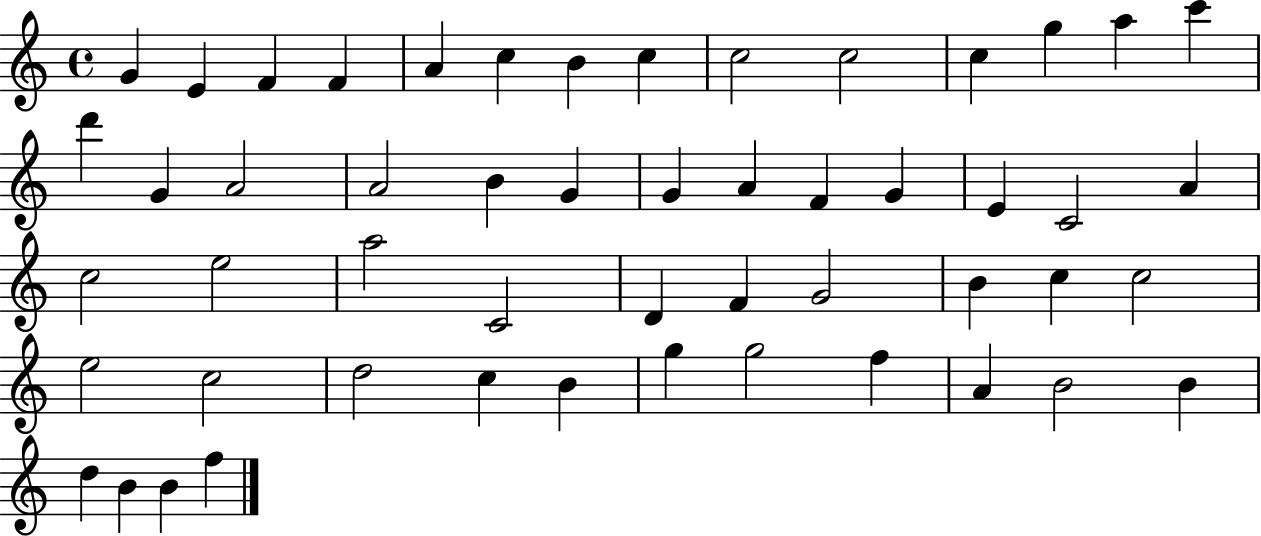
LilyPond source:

{
  \clef treble
  \time 4/4
  \defaultTimeSignature
  \key c \major
  g'4 e'4 f'4 f'4 | a'4 c''4 b'4 c''4 | c''2 c''2 | c''4 g''4 a''4 c'''4 | \break d'''4 g'4 a'2 | a'2 b'4 g'4 | g'4 a'4 f'4 g'4 | e'4 c'2 a'4 | \break c''2 e''2 | a''2 c'2 | d'4 f'4 g'2 | b'4 c''4 c''2 | \break e''2 c''2 | d''2 c''4 b'4 | g''4 g''2 f''4 | a'4 b'2 b'4 | \break d''4 b'4 b'4 f''4 | \bar "|."
}